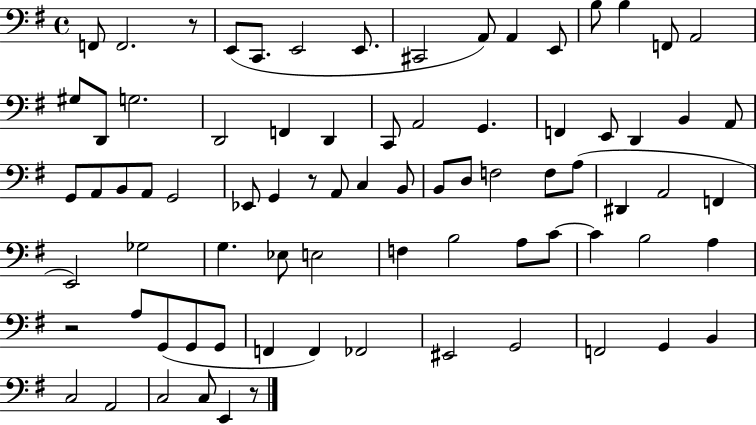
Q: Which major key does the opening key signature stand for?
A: G major